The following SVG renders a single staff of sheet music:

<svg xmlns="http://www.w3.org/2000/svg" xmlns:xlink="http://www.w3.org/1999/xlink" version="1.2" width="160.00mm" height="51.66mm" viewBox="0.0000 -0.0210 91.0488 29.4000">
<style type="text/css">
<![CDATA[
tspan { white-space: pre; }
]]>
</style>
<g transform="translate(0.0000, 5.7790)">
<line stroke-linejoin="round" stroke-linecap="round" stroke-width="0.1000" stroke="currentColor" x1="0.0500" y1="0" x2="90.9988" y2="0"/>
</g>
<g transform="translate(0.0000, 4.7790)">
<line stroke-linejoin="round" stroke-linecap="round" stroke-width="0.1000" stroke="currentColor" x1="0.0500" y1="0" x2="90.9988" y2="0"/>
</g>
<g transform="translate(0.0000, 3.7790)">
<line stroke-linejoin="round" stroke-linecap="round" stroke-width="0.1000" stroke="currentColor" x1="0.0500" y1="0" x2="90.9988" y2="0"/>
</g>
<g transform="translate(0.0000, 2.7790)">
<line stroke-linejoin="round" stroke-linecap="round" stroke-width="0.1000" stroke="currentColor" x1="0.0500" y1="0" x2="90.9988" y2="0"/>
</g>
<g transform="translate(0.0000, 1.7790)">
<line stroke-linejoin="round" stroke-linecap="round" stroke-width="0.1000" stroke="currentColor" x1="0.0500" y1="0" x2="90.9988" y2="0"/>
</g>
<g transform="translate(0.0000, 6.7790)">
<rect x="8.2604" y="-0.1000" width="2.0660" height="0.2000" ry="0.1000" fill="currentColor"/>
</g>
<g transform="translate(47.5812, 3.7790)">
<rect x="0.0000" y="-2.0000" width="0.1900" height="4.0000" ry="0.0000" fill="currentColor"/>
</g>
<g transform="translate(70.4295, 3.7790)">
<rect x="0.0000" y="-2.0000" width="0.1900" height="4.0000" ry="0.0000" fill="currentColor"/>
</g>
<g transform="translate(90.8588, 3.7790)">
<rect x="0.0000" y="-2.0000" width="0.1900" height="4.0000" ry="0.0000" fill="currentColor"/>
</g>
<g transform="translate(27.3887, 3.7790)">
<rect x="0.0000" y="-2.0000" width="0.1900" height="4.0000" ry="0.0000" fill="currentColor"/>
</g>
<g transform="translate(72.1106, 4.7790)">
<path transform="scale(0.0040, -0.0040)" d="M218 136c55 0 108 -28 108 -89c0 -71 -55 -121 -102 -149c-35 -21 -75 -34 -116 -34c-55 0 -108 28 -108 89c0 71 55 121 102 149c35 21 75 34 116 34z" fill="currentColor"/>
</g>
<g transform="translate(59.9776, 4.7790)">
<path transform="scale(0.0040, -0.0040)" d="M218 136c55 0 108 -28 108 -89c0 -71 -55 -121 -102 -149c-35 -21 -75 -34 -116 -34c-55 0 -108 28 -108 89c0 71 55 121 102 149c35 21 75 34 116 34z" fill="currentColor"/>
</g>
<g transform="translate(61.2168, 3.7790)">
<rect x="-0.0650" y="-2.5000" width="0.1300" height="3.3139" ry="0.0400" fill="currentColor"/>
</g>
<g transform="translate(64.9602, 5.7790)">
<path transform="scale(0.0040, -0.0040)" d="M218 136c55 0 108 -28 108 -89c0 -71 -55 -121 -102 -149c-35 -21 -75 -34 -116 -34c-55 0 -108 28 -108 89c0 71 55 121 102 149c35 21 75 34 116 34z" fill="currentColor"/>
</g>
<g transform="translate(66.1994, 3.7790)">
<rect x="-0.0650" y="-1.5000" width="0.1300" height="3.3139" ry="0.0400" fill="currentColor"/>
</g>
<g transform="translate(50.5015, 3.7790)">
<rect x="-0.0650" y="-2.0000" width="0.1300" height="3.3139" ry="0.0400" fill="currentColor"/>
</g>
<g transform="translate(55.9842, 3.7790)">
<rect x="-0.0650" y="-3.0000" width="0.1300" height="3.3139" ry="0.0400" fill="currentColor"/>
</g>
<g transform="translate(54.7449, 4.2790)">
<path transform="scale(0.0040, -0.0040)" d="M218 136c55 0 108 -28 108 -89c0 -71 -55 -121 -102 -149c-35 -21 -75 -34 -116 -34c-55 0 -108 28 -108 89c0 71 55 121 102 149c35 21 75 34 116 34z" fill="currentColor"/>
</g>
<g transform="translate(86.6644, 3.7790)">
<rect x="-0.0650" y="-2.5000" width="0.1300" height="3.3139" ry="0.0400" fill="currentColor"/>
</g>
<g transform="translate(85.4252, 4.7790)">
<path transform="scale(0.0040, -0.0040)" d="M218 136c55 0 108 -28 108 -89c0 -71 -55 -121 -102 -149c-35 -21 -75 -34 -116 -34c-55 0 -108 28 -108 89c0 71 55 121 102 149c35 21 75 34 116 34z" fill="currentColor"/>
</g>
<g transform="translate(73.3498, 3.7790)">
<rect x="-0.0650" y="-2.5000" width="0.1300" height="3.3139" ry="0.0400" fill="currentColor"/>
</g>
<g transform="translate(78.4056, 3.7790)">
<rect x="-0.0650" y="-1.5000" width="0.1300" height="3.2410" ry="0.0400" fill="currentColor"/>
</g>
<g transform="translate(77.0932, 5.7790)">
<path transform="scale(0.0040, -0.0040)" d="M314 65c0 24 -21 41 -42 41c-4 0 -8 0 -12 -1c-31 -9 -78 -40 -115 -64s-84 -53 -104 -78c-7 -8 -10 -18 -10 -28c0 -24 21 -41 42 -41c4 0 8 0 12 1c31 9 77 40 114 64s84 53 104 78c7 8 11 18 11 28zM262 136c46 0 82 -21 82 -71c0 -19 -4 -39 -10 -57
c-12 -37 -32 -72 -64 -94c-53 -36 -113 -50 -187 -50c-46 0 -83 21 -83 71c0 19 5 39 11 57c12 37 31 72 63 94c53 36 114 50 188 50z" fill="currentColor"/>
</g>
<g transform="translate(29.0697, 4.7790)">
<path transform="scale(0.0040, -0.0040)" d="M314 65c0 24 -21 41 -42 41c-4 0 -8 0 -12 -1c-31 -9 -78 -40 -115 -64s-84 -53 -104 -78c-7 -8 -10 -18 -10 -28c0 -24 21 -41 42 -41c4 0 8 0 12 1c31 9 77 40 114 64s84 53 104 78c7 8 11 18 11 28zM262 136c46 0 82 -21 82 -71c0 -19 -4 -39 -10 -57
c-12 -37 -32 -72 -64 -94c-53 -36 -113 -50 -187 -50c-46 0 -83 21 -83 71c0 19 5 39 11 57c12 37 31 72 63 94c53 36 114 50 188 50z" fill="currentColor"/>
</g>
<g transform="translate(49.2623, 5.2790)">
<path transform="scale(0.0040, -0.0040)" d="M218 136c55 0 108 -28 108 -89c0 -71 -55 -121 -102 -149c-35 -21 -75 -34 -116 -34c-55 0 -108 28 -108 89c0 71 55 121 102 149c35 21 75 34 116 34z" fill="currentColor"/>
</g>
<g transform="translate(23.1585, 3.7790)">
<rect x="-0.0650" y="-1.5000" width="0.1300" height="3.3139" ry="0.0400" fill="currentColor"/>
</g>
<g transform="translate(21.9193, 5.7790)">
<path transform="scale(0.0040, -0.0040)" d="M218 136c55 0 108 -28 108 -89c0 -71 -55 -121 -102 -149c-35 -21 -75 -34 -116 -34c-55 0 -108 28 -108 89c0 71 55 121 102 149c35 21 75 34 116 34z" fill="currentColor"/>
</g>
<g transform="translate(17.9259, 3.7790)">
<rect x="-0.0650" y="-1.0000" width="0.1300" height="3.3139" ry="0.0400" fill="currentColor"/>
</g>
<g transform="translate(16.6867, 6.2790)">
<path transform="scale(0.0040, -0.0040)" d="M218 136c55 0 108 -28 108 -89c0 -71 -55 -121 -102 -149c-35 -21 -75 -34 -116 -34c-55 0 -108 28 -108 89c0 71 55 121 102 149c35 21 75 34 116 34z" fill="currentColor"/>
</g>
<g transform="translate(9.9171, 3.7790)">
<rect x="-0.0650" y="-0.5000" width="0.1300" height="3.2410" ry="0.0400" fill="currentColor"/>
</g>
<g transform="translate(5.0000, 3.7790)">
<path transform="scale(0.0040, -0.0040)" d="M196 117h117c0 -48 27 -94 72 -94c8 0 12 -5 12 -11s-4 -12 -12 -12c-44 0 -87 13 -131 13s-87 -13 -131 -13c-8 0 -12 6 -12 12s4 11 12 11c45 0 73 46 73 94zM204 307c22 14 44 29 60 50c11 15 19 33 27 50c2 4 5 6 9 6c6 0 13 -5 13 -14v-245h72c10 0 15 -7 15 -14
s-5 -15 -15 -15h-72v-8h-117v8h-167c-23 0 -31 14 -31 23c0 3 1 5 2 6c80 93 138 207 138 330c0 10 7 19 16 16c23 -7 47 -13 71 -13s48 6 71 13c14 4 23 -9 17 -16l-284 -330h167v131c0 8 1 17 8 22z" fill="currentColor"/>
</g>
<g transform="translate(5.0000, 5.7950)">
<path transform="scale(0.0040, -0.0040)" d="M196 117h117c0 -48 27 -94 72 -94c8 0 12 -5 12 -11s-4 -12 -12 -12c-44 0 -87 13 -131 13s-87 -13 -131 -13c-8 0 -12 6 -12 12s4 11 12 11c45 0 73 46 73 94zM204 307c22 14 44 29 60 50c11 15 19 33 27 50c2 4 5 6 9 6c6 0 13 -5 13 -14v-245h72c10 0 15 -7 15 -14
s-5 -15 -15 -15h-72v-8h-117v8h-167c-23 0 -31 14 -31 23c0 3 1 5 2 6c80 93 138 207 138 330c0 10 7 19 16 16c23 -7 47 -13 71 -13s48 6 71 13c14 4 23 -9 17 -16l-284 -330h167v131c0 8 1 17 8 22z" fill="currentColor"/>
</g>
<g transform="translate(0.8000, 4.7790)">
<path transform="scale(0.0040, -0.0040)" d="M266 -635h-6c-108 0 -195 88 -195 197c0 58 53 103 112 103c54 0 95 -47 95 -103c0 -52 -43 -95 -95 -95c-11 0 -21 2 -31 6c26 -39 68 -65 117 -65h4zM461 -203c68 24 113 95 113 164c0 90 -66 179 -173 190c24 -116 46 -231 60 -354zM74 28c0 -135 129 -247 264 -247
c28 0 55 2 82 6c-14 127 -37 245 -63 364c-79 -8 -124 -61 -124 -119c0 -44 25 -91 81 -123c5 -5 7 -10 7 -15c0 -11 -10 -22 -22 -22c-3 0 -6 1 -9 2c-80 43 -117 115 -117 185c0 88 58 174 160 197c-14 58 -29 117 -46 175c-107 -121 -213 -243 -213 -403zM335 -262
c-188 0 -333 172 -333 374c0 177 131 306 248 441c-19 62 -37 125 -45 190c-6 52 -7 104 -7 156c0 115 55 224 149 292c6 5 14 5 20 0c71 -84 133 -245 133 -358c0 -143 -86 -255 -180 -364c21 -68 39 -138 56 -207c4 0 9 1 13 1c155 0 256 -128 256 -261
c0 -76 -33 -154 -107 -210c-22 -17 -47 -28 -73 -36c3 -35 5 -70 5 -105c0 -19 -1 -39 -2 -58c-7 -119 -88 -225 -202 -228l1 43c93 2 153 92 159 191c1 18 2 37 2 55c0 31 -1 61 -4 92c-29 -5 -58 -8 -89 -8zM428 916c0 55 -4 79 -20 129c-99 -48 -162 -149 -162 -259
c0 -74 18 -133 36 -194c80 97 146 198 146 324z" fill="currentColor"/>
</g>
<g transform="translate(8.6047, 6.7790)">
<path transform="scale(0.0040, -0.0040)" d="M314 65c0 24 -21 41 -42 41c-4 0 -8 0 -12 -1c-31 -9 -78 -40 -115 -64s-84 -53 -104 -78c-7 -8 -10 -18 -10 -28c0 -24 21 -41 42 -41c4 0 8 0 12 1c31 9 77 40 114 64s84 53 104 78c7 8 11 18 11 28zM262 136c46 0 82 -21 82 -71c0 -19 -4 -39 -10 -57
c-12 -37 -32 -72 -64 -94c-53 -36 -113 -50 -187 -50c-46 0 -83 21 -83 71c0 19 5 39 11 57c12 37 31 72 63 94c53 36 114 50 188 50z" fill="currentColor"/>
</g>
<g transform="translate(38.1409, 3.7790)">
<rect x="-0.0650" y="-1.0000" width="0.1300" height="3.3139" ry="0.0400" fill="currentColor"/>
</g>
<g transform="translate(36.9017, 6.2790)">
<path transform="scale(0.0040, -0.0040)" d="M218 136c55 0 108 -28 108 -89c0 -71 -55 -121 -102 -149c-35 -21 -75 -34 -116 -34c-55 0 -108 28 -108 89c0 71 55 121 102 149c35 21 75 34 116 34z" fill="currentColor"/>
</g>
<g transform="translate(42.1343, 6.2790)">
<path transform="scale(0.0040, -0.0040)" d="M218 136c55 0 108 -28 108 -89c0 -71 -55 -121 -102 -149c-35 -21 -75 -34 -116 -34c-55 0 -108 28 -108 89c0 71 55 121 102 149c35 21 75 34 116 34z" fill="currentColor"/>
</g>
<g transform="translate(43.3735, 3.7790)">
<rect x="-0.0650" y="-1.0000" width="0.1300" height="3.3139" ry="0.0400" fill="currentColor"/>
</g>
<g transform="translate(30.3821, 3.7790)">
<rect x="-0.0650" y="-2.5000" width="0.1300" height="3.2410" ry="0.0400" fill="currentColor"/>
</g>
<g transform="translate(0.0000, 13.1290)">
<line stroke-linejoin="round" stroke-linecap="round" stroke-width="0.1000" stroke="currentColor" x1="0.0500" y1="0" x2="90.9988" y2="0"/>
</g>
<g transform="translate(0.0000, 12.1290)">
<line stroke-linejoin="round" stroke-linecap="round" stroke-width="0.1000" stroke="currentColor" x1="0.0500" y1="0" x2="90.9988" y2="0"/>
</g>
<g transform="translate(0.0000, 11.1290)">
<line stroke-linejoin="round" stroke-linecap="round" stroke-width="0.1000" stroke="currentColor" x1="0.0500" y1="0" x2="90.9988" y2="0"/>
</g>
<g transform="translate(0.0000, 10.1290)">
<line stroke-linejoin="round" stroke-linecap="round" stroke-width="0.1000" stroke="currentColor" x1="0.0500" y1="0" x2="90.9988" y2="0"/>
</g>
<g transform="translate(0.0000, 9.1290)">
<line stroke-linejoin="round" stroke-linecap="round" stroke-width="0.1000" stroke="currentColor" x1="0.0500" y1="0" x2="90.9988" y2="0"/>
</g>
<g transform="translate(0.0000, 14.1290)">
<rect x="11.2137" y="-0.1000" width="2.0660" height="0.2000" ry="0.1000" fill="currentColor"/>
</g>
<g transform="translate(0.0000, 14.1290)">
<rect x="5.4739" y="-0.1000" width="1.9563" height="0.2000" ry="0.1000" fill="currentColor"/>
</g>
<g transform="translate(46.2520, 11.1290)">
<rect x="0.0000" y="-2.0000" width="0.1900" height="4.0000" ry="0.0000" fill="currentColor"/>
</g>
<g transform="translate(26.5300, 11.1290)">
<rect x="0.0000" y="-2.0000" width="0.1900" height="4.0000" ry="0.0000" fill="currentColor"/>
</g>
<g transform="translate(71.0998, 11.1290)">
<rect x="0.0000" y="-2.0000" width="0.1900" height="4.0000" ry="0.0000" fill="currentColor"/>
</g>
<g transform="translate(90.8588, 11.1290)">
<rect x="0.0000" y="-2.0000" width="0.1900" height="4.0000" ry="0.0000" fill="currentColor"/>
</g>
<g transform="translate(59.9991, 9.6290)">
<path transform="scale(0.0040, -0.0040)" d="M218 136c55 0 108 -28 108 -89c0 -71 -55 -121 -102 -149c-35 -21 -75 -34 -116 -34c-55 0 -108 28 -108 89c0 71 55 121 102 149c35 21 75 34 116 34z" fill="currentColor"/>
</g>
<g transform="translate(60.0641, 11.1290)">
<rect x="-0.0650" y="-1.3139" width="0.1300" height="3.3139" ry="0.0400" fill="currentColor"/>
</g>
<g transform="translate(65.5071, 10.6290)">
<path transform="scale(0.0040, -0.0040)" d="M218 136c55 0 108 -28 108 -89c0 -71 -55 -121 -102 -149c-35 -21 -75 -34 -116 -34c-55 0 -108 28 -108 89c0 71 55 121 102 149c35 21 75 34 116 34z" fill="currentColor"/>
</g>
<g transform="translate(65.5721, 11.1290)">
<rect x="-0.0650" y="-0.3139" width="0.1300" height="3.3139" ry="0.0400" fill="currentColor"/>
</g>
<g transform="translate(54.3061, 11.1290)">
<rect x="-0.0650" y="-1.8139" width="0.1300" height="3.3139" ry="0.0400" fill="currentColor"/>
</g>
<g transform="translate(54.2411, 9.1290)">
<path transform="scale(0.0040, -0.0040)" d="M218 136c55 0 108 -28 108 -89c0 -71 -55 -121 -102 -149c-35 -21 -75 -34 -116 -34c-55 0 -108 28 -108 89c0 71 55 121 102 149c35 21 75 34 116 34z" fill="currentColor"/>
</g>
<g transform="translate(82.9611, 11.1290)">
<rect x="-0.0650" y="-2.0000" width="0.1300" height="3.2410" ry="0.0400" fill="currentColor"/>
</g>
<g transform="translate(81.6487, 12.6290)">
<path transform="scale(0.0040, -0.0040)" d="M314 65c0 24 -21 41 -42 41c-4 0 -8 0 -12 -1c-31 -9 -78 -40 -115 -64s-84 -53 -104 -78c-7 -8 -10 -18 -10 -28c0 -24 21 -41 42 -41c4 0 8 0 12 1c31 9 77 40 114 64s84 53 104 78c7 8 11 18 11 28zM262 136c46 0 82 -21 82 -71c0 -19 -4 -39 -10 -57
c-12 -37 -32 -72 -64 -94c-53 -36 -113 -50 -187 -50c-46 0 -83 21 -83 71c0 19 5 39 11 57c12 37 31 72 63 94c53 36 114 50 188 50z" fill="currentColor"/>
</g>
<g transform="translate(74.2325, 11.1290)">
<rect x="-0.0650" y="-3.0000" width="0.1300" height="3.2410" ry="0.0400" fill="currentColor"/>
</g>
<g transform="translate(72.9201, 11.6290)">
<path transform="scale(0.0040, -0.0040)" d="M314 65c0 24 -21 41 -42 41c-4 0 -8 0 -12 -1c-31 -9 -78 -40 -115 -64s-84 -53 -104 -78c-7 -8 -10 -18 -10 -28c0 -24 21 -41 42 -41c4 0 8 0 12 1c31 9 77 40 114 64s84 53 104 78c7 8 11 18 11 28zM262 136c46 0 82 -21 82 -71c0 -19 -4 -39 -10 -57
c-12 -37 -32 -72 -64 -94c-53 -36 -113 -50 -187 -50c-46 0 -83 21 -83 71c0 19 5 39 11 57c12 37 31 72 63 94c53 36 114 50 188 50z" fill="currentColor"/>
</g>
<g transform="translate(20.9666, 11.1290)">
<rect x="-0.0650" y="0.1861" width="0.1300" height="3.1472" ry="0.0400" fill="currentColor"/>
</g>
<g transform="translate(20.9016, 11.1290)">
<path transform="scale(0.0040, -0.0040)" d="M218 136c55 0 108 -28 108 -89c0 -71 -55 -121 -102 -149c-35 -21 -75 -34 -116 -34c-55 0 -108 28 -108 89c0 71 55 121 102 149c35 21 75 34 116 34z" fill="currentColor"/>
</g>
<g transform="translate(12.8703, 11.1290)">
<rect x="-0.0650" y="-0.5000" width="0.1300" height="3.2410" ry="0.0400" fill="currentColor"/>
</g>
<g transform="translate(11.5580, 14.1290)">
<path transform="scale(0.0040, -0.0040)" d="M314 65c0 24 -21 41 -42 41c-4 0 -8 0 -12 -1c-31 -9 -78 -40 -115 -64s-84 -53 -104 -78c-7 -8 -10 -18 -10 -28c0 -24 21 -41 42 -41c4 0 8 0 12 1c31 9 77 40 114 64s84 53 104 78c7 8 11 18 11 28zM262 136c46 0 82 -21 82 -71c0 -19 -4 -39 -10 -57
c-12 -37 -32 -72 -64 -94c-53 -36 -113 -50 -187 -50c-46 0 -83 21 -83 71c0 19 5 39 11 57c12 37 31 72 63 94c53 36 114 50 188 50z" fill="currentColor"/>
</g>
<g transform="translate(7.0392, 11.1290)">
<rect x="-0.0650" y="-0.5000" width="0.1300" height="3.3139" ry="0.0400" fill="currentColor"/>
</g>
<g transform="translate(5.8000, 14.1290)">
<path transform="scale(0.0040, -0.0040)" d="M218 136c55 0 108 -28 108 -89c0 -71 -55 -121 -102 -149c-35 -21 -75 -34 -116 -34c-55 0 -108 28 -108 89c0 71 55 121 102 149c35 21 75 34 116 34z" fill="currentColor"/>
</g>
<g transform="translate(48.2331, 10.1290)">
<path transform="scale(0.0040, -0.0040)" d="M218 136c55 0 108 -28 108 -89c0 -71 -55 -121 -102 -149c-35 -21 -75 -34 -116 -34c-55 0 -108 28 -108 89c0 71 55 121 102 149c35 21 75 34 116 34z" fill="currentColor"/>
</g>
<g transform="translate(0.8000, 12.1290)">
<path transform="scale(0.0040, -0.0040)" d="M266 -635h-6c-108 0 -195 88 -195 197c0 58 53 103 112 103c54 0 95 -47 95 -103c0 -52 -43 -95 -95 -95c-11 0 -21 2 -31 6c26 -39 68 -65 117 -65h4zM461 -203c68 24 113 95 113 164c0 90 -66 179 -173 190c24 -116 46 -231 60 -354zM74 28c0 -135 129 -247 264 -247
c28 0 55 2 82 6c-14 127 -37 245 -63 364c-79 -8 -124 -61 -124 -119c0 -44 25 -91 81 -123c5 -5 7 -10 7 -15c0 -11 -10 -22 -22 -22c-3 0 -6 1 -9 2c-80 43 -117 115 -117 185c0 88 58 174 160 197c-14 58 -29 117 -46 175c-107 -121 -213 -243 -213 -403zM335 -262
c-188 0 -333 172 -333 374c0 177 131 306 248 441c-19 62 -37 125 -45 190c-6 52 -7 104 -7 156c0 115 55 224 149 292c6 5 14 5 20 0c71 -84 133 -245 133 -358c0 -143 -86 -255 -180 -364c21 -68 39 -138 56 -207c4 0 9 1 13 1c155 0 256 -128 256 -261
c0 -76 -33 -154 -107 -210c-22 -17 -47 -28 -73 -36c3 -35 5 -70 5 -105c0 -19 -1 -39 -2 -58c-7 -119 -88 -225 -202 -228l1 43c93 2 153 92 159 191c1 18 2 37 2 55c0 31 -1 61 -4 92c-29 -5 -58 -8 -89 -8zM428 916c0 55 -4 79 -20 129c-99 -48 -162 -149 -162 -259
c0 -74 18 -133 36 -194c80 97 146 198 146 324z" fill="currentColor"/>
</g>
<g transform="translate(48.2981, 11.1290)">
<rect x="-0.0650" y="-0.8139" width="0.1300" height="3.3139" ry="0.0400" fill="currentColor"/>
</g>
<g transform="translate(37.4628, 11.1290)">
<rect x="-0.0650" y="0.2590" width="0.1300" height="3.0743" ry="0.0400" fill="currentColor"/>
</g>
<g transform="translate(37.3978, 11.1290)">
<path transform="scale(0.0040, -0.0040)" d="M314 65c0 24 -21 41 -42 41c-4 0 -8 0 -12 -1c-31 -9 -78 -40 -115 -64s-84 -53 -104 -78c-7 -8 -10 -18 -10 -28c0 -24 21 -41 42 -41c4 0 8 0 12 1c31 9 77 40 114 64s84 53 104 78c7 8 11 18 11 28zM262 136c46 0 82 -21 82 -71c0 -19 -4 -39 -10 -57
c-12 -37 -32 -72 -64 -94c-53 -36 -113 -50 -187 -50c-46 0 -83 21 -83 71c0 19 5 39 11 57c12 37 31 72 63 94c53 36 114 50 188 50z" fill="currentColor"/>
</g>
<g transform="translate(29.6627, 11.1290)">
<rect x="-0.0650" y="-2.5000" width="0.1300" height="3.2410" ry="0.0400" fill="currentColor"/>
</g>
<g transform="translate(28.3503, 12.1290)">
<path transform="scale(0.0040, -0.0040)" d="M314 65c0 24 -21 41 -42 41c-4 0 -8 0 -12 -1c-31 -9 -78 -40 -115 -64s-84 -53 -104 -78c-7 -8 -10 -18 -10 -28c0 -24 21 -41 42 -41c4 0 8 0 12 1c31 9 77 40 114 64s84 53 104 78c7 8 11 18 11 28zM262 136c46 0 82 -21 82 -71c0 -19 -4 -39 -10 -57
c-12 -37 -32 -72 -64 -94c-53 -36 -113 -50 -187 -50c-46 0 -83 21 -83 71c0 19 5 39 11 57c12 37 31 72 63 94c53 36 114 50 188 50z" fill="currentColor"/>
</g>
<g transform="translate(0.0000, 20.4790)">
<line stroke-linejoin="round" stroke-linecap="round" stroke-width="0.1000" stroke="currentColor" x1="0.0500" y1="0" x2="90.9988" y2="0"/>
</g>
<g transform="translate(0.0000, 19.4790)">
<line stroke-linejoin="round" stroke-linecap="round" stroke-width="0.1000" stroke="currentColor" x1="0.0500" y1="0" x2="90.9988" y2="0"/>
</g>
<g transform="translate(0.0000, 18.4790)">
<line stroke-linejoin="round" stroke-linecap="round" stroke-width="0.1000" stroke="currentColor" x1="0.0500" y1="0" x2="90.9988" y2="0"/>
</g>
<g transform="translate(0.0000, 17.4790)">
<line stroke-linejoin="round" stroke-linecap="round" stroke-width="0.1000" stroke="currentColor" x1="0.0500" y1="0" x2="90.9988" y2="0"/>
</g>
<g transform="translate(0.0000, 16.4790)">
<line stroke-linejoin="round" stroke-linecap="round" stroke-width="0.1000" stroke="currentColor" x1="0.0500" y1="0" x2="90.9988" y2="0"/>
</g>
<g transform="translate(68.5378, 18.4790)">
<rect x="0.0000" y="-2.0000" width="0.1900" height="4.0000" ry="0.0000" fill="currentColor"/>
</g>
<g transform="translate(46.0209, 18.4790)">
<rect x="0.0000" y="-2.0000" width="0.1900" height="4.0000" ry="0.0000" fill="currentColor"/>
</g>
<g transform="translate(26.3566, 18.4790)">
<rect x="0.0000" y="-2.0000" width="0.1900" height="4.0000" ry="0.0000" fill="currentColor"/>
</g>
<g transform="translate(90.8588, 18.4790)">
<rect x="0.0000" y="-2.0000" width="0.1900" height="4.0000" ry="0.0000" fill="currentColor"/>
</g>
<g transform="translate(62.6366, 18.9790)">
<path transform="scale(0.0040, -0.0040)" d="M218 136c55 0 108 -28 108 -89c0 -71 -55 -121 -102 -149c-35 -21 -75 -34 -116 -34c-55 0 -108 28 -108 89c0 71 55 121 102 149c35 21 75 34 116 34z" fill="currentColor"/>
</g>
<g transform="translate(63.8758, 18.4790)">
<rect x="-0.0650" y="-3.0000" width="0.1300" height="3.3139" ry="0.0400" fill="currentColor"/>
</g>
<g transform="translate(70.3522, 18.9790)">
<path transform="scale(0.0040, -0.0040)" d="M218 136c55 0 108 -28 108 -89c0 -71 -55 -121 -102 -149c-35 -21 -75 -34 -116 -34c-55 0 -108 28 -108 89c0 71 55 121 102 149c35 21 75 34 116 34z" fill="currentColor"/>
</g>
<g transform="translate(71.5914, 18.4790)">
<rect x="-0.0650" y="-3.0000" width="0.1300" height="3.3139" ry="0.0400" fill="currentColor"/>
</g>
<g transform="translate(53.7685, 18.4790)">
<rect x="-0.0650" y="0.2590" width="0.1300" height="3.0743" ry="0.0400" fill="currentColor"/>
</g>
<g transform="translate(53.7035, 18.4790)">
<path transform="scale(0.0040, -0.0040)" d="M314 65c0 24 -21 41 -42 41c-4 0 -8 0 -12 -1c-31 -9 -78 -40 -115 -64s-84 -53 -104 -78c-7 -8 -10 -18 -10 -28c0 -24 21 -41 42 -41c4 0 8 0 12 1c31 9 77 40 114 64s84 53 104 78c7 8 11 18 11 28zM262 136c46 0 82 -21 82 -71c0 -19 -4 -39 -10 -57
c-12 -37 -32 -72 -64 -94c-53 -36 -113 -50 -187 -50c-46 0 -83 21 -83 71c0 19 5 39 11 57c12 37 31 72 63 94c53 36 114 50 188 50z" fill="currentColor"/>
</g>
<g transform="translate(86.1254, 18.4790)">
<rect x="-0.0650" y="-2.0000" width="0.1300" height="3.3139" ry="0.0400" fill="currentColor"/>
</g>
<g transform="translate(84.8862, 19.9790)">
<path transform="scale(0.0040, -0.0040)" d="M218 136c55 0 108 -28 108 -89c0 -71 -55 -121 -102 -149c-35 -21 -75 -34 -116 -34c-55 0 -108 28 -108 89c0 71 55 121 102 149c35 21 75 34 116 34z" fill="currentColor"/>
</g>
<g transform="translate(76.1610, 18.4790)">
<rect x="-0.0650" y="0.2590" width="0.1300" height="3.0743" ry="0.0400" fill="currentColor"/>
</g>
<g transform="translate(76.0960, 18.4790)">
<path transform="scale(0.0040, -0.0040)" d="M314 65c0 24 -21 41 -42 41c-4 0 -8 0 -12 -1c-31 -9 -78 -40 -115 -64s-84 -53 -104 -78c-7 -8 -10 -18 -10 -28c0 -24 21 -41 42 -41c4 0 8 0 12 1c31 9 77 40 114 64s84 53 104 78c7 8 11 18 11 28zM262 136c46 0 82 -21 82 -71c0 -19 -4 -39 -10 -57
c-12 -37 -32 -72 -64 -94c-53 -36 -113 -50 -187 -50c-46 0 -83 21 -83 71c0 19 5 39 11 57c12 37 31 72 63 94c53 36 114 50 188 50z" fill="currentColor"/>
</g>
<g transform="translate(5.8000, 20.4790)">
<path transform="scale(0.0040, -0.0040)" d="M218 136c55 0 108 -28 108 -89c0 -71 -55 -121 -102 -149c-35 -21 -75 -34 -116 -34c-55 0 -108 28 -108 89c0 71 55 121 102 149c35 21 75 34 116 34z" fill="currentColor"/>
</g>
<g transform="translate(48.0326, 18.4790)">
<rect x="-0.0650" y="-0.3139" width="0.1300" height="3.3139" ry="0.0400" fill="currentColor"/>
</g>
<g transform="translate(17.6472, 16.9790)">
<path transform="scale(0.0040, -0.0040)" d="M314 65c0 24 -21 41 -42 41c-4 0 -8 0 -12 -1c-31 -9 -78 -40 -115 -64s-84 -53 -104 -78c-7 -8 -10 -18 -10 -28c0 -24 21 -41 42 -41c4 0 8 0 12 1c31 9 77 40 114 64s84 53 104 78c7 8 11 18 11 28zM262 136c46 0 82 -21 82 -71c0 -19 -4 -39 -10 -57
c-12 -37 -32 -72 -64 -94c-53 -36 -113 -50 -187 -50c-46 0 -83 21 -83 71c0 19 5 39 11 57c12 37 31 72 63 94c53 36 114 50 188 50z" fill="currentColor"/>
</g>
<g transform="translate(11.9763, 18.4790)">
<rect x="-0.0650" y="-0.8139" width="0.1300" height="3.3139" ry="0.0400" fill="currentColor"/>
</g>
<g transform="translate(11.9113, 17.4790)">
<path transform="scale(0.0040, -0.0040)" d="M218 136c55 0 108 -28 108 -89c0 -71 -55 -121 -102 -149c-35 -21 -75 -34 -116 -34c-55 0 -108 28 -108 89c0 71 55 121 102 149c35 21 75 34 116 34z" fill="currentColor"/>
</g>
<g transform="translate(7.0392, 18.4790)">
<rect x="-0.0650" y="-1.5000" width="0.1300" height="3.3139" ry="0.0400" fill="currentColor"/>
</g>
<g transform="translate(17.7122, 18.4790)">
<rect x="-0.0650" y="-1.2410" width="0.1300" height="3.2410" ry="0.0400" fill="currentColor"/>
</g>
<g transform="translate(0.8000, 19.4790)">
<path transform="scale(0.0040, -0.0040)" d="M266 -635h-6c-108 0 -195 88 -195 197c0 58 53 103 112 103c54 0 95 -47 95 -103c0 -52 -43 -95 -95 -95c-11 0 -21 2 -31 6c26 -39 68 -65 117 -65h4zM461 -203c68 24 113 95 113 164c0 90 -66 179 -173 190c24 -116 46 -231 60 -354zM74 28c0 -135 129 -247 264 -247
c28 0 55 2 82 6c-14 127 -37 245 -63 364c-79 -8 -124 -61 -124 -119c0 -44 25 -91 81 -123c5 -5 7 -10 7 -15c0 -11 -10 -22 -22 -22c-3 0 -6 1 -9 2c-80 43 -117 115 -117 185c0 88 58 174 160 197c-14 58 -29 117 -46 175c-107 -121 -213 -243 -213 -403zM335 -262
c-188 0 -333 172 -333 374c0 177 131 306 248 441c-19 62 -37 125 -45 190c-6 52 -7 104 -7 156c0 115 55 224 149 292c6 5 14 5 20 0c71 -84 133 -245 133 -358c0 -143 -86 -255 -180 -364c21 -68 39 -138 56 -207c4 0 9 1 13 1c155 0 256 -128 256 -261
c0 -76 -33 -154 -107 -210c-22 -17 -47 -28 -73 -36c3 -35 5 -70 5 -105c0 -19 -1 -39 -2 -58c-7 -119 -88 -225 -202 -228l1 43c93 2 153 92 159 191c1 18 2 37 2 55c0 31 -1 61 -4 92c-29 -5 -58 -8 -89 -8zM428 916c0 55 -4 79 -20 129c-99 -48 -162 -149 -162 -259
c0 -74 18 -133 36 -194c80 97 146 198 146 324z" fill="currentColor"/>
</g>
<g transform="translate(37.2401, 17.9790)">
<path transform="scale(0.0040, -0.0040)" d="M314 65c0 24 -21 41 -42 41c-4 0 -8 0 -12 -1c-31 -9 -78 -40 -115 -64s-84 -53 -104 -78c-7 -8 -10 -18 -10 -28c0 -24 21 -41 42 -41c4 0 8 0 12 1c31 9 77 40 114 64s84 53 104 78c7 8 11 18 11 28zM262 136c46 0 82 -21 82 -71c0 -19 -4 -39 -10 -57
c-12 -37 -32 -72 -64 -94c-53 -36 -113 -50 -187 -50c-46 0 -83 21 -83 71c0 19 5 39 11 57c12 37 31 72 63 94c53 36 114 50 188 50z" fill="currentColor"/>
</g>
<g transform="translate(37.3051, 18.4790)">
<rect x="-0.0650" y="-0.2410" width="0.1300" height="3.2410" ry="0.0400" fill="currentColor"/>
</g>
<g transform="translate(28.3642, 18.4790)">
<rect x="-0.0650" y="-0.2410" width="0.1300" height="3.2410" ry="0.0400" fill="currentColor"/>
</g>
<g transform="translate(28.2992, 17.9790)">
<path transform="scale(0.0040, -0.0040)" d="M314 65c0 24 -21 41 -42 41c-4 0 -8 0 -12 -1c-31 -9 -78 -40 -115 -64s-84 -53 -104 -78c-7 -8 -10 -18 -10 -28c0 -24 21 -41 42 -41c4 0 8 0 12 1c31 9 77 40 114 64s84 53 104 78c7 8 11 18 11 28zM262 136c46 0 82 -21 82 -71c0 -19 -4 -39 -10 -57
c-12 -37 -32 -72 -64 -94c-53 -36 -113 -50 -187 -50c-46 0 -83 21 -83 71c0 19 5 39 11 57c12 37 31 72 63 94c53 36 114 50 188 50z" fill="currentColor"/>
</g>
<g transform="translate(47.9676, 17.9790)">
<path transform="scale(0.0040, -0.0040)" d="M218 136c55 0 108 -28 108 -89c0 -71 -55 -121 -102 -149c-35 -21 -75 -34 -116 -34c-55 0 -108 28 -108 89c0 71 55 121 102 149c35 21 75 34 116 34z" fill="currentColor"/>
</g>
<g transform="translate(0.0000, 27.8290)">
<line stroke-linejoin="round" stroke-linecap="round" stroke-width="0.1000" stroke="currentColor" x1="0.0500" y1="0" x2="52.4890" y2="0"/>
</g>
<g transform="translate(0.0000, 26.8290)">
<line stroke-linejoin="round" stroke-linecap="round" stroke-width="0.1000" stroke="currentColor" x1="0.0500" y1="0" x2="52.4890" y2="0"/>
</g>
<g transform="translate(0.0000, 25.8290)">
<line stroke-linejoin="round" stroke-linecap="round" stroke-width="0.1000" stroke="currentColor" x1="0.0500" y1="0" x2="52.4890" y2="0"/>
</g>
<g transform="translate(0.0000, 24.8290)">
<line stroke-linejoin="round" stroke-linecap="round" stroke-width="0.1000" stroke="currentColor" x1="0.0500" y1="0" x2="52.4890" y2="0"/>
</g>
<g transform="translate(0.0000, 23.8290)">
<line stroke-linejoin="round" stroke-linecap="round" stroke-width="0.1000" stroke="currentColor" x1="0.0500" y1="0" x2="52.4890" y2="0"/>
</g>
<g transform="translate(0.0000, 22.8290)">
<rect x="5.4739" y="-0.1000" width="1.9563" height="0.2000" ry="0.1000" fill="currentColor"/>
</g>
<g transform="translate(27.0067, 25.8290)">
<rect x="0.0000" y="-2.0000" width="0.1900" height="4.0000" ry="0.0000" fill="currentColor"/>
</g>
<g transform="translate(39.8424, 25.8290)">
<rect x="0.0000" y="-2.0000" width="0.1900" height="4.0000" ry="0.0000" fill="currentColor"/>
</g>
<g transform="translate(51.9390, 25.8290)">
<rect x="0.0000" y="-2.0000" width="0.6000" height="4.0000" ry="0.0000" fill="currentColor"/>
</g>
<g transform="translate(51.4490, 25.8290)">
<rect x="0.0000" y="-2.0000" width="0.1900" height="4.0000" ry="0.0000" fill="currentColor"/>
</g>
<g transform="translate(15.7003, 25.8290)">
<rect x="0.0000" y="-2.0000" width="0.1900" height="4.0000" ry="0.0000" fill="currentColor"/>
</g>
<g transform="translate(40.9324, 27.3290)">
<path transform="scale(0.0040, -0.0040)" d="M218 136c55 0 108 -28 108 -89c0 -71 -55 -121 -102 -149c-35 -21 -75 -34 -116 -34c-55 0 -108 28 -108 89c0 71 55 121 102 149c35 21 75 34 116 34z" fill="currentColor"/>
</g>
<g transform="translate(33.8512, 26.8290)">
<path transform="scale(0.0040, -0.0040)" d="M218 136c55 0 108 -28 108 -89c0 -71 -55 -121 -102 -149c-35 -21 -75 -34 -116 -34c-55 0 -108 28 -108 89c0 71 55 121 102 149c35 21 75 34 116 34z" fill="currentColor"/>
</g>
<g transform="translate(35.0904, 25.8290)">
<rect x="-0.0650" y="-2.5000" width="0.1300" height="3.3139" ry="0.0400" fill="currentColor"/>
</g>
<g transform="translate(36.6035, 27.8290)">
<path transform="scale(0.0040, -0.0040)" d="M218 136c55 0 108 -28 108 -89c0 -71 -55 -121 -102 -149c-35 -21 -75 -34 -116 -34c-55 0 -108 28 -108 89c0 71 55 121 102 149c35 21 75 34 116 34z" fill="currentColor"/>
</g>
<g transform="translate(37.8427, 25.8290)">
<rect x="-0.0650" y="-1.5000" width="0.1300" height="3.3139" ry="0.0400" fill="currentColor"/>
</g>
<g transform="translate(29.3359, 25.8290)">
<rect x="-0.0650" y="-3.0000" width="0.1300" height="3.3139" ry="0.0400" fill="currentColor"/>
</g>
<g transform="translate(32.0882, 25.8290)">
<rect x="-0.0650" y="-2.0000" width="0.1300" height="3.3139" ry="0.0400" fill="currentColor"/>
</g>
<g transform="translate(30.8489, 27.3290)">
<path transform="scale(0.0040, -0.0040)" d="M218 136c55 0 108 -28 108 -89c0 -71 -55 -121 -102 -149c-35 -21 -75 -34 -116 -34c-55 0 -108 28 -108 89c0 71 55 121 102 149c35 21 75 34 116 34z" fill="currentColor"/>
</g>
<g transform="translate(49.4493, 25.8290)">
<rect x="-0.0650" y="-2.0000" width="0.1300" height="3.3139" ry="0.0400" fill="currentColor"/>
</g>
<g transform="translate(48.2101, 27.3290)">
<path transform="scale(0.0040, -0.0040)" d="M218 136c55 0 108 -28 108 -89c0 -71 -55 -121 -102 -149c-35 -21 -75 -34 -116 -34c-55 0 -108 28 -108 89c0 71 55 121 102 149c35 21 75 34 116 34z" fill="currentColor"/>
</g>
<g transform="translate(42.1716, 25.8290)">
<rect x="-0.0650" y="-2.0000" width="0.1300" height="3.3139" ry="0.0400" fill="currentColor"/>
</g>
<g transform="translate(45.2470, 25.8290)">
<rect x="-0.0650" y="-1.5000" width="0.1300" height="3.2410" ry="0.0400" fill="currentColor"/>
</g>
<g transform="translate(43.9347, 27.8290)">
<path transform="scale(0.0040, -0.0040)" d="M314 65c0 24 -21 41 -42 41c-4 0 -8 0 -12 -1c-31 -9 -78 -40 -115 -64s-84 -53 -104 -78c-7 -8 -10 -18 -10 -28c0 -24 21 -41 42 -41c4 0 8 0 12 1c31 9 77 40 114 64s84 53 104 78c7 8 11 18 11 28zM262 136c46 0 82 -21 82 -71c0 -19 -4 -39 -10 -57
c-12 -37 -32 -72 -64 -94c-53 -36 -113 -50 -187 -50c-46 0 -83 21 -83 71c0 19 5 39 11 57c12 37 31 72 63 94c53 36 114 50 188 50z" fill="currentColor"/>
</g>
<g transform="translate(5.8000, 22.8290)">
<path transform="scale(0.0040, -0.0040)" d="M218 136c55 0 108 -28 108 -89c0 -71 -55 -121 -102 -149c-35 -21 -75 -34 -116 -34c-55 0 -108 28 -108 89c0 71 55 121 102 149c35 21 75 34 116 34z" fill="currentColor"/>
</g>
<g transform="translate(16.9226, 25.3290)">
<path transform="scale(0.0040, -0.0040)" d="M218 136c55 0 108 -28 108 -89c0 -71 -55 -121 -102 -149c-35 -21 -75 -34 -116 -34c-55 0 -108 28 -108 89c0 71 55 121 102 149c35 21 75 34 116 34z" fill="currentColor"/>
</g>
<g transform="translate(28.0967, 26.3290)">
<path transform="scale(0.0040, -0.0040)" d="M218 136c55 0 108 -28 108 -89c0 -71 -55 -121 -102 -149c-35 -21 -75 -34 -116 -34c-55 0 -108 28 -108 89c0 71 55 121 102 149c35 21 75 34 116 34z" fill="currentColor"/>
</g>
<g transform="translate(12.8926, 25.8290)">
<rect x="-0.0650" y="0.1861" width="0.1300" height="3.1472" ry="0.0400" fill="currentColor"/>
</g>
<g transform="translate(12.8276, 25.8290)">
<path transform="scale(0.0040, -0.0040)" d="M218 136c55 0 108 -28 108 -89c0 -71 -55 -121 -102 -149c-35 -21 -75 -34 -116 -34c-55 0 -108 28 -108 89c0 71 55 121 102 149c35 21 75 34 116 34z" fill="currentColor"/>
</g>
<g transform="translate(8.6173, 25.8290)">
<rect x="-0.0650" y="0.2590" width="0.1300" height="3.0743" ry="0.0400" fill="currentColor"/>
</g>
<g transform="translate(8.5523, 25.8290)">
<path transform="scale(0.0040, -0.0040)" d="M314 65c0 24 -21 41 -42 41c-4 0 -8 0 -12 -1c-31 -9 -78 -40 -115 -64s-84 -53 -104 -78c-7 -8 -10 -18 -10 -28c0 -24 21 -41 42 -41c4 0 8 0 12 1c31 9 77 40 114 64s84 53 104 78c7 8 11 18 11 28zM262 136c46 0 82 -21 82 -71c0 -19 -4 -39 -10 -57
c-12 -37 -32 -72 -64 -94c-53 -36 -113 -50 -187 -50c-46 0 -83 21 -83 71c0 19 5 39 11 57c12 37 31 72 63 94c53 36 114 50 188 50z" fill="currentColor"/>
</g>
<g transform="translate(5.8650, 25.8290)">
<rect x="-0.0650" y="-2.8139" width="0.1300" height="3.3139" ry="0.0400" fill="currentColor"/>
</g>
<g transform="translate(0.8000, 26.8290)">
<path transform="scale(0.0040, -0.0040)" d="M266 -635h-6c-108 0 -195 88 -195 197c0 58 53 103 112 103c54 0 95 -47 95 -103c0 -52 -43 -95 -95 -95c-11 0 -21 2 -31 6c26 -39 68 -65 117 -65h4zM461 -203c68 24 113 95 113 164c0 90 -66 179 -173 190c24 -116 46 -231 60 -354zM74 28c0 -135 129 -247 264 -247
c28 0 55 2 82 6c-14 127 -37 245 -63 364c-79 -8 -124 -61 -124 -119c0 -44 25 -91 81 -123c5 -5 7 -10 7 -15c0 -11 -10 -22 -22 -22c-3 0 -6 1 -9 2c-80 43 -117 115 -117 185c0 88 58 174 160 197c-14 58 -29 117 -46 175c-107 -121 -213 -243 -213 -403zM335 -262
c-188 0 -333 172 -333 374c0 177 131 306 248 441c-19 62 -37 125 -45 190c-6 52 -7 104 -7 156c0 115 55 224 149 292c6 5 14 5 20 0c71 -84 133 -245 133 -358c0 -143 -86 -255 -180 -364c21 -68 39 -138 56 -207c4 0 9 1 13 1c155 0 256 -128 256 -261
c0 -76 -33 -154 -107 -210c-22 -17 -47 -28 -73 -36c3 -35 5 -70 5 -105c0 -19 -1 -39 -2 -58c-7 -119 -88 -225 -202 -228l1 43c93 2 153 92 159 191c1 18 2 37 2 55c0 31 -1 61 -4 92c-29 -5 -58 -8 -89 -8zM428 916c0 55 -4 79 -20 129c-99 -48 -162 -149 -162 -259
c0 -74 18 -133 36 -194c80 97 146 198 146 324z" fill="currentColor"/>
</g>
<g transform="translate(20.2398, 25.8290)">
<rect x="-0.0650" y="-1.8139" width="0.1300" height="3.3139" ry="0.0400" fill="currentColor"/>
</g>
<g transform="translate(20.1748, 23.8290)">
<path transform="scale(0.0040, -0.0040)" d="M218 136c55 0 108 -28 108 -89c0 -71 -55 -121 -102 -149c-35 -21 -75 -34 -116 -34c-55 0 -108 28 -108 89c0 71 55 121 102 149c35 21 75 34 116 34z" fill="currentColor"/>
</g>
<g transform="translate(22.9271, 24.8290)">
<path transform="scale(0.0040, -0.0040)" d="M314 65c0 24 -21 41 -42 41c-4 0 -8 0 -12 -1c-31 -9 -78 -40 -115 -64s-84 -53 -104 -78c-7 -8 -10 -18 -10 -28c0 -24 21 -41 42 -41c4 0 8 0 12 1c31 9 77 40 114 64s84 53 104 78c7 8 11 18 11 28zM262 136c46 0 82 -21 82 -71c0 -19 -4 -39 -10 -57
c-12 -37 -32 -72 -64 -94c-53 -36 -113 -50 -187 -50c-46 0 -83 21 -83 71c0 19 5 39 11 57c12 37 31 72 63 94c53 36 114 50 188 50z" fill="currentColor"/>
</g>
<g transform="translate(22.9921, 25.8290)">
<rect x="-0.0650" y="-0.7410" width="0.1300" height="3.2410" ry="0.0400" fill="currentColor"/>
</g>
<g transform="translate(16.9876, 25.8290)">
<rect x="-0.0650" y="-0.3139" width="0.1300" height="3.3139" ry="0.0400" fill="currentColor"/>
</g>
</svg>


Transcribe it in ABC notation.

X:1
T:
M:4/4
L:1/8
K:C
C4 D2 E2 | G4 D2 D2 | F2 A2 G2 E2 | G2 E4 G2 |
C2 C4 B2 | G4 B4 | d2 f2 e2 c2 | A4 F4 |
E2 d2 e4 | c4 c4 | c2 B4 A2 | A2 B4 F2 |
a2 B4 B2 | c2 f2 d4 | A2 F2 G2 E2 | F2 E4 F2 |]